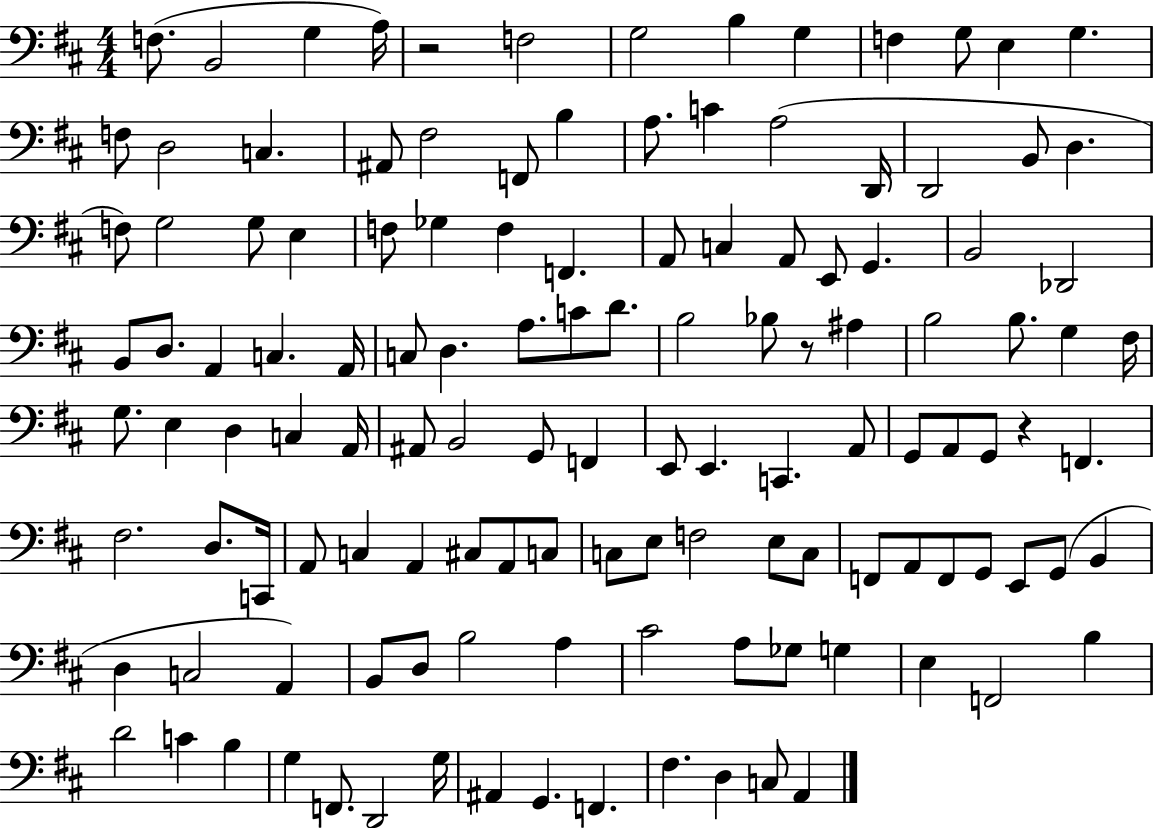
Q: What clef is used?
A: bass